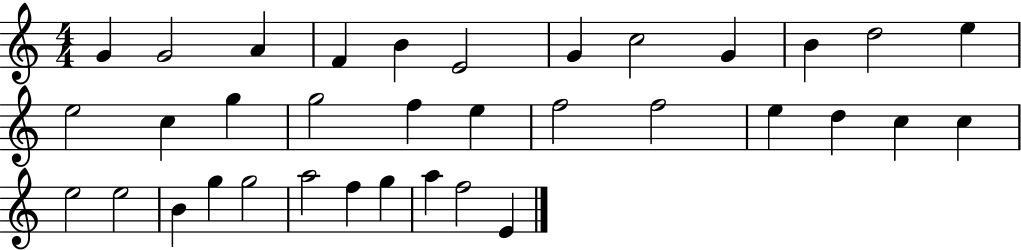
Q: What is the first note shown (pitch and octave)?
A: G4